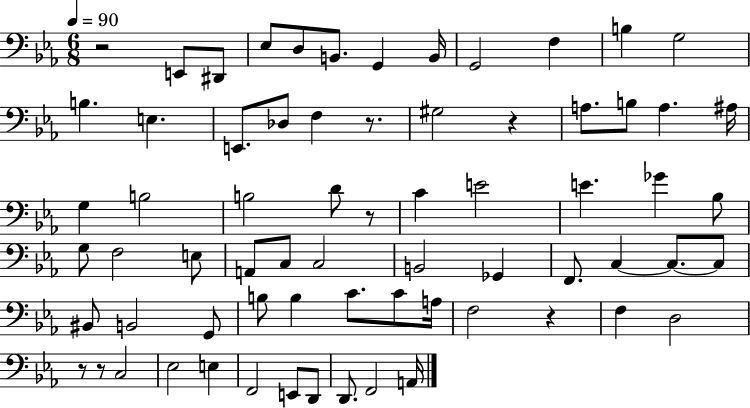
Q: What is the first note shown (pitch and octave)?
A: E2